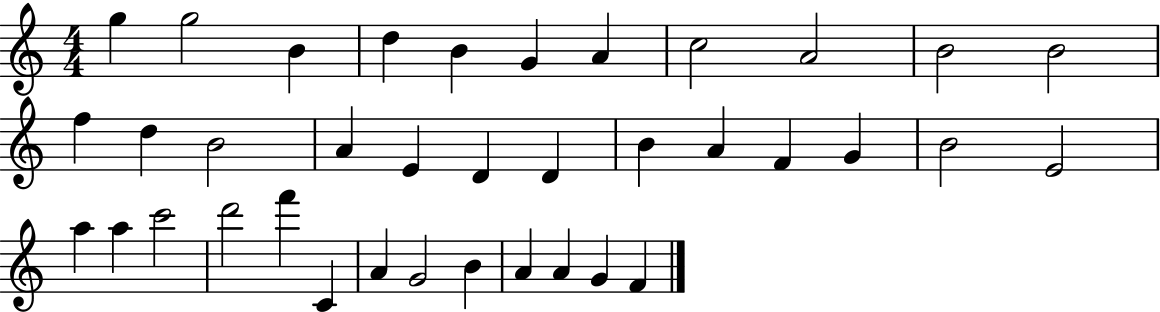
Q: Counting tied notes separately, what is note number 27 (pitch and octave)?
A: C6